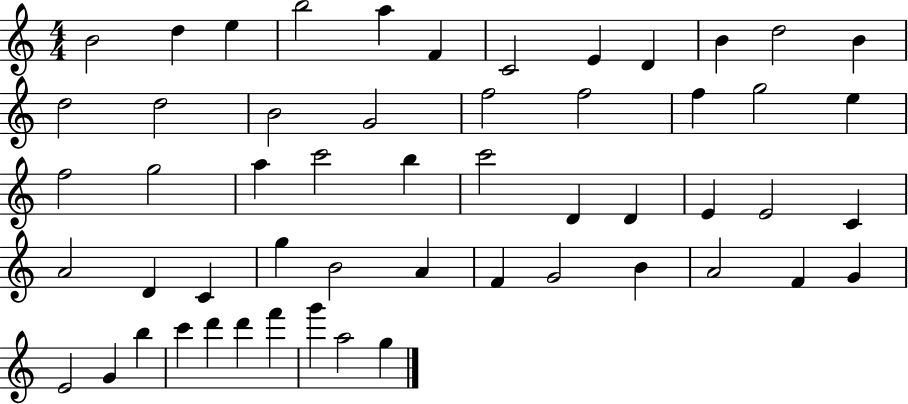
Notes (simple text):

B4/h D5/q E5/q B5/h A5/q F4/q C4/h E4/q D4/q B4/q D5/h B4/q D5/h D5/h B4/h G4/h F5/h F5/h F5/q G5/h E5/q F5/h G5/h A5/q C6/h B5/q C6/h D4/q D4/q E4/q E4/h C4/q A4/h D4/q C4/q G5/q B4/h A4/q F4/q G4/h B4/q A4/h F4/q G4/q E4/h G4/q B5/q C6/q D6/q D6/q F6/q G6/q A5/h G5/q